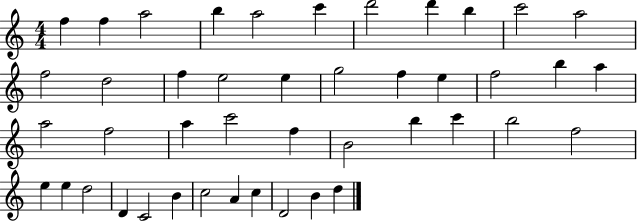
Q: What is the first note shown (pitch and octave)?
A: F5